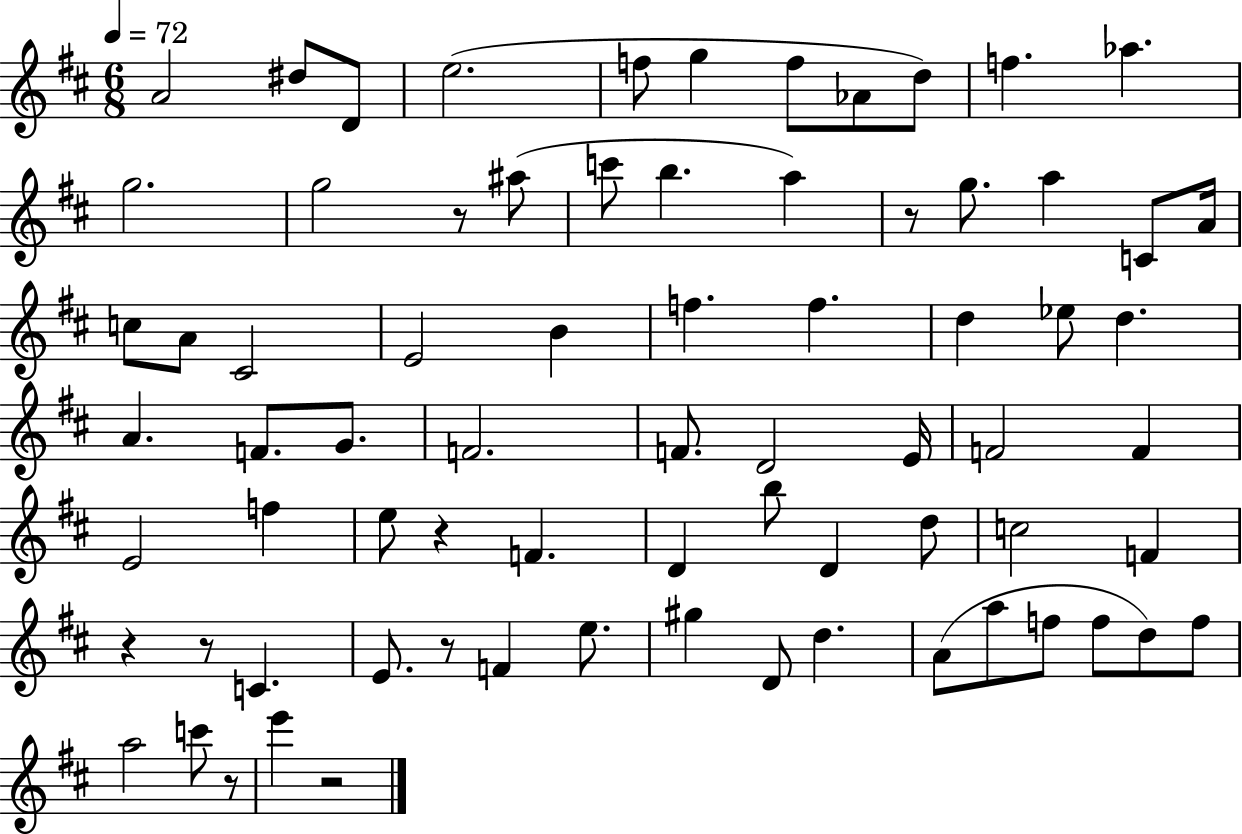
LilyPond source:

{
  \clef treble
  \numericTimeSignature
  \time 6/8
  \key d \major
  \tempo 4 = 72
  a'2 dis''8 d'8 | e''2.( | f''8 g''4 f''8 aes'8 d''8) | f''4. aes''4. | \break g''2. | g''2 r8 ais''8( | c'''8 b''4. a''4) | r8 g''8. a''4 c'8 a'16 | \break c''8 a'8 cis'2 | e'2 b'4 | f''4. f''4. | d''4 ees''8 d''4. | \break a'4. f'8. g'8. | f'2. | f'8. d'2 e'16 | f'2 f'4 | \break e'2 f''4 | e''8 r4 f'4. | d'4 b''8 d'4 d''8 | c''2 f'4 | \break r4 r8 c'4. | e'8. r8 f'4 e''8. | gis''4 d'8 d''4. | a'8( a''8 f''8 f''8 d''8) f''8 | \break a''2 c'''8 r8 | e'''4 r2 | \bar "|."
}